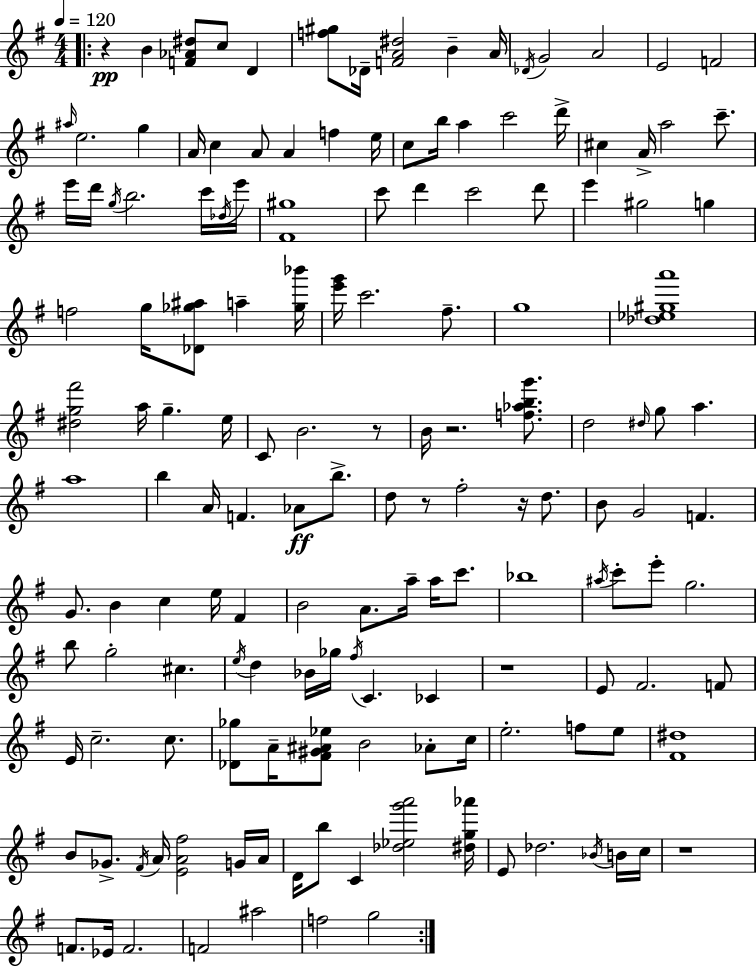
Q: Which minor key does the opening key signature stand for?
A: E minor